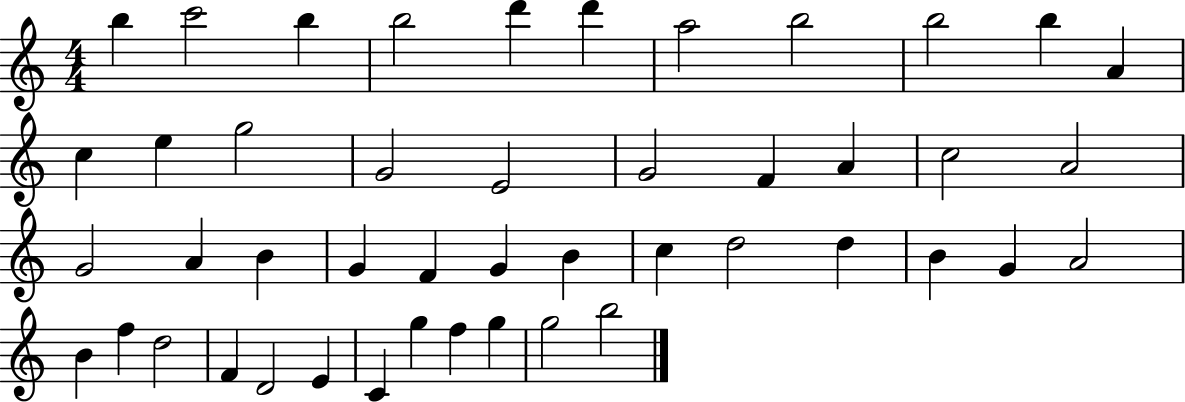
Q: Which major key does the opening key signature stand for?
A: C major